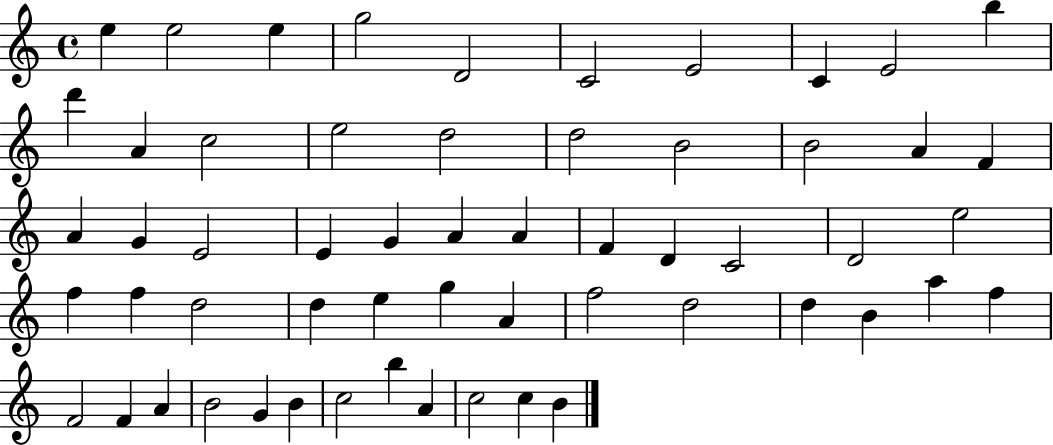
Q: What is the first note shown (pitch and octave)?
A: E5